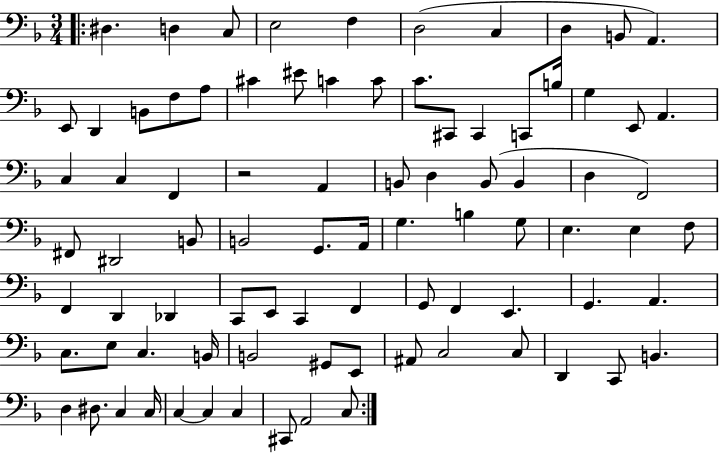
X:1
T:
M:3/4
L:1/8
K:F clef=bass
|: ^D,3 =D,2 C, | E,4 F,2 | (D,4 C,2 | D,2 =B,, A,,3) |
E,, D,,2 =B,, F, A, | ^C2 ^E =C2 =C | C3/2 ^C,, ^C,,2 =C,, =B,/2 | G,2 E,, A,,3 |
C,2 C,2 F,,2 | z4 A,,2 | =B,, D,2 (=B,, =B,,2 | D,2 F,,4) |
^F,, ^D,,4 =B,, | =B,,4 G,,3/2 A,,/2 | G,3 =B,2 G, | E,3 E,2 F, |
F,,2 D,,2 _D,,2 | C,, E,, C,,2 F,,2 | G,, F,,2 E,,3 | G,,3 A,,3 |
C,3/2 E, C,3 =B,,/2 | =B,,4 ^G,, E,, | ^A,, C,4 C, | D,,2 C,, =B,,3 |
D,2 ^D,3/2 C,2 C,/2 | C,2- C,2 C,2 | ^C,, A,,4 =C, :|